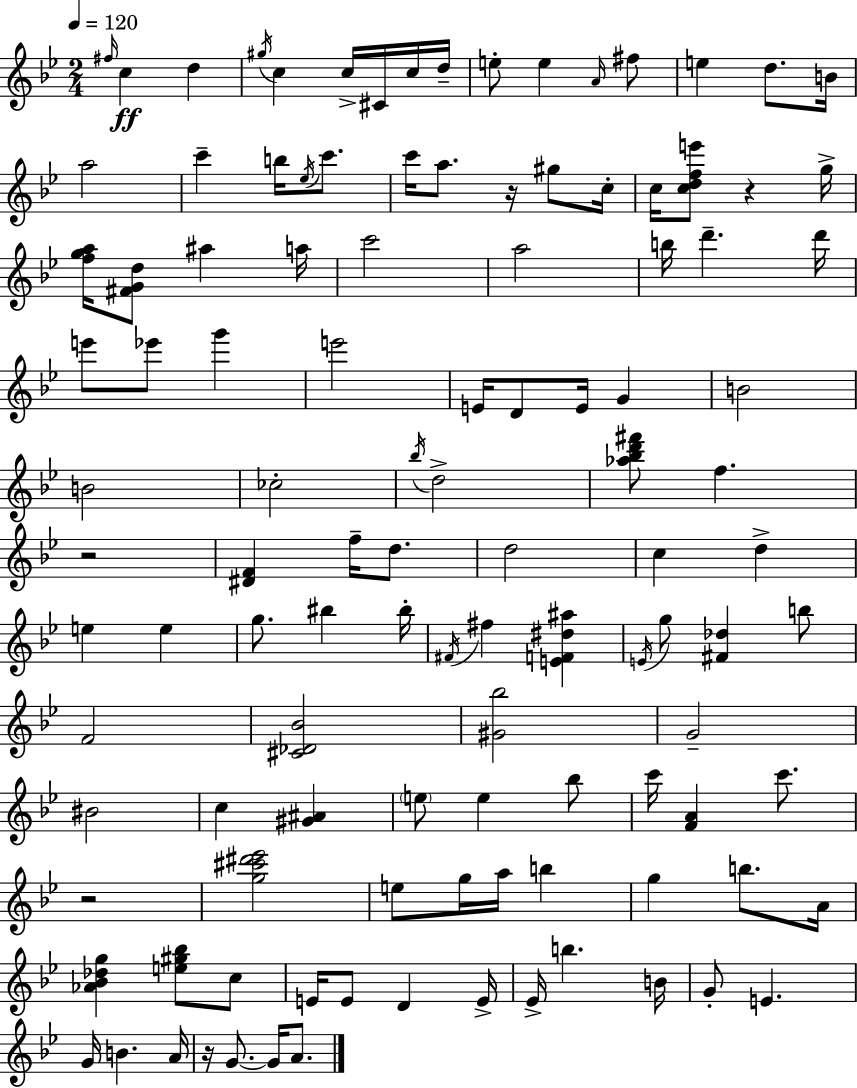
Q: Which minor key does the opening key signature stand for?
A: G minor